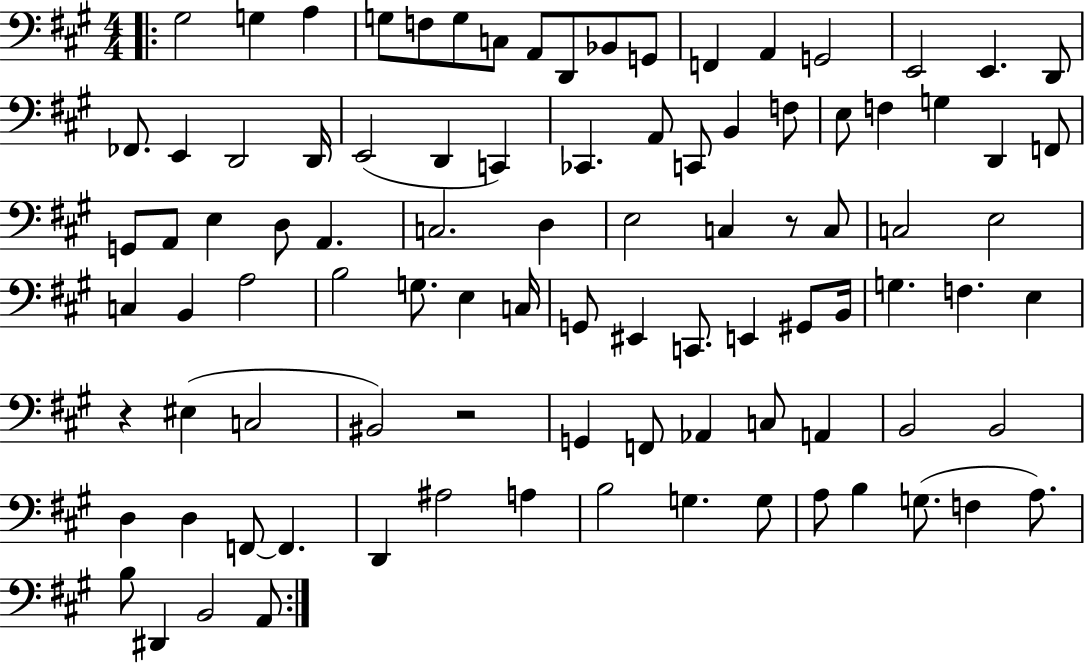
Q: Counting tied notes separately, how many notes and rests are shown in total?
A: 94